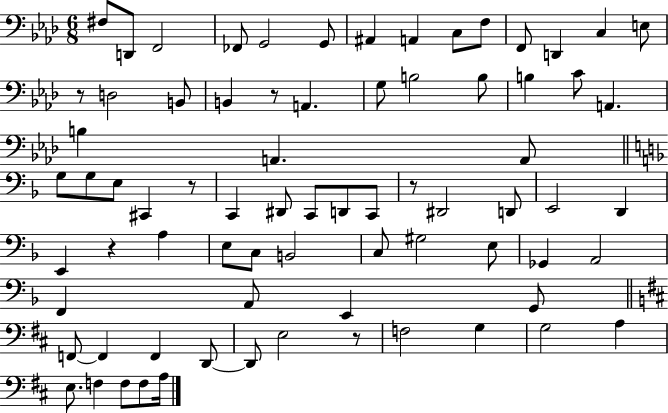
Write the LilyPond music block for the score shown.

{
  \clef bass
  \numericTimeSignature
  \time 6/8
  \key aes \major
  fis8 d,8 f,2 | fes,8 g,2 g,8 | ais,4 a,4 c8 f8 | f,8 d,4 c4 e8 | \break r8 d2 b,8 | b,4 r8 a,4. | g8 b2 b8 | b4 c'8 a,4. | \break b4 a,4. a,8 | \bar "||" \break \key f \major g8 g8 e8 cis,4 r8 | c,4 dis,8 c,8 d,8 c,8 | r8 dis,2 d,8 | e,2 d,4 | \break e,4 r4 a4 | e8 c8 b,2 | c8 gis2 e8 | ges,4 a,2 | \break f,4 a,8 e,4 g,8 | \bar "||" \break \key d \major f,8~ f,4 f,4 d,8~ | d,8 e2 r8 | f2 g4 | g2 a4 | \break e8. f4 f8 f8 a16 | \bar "|."
}